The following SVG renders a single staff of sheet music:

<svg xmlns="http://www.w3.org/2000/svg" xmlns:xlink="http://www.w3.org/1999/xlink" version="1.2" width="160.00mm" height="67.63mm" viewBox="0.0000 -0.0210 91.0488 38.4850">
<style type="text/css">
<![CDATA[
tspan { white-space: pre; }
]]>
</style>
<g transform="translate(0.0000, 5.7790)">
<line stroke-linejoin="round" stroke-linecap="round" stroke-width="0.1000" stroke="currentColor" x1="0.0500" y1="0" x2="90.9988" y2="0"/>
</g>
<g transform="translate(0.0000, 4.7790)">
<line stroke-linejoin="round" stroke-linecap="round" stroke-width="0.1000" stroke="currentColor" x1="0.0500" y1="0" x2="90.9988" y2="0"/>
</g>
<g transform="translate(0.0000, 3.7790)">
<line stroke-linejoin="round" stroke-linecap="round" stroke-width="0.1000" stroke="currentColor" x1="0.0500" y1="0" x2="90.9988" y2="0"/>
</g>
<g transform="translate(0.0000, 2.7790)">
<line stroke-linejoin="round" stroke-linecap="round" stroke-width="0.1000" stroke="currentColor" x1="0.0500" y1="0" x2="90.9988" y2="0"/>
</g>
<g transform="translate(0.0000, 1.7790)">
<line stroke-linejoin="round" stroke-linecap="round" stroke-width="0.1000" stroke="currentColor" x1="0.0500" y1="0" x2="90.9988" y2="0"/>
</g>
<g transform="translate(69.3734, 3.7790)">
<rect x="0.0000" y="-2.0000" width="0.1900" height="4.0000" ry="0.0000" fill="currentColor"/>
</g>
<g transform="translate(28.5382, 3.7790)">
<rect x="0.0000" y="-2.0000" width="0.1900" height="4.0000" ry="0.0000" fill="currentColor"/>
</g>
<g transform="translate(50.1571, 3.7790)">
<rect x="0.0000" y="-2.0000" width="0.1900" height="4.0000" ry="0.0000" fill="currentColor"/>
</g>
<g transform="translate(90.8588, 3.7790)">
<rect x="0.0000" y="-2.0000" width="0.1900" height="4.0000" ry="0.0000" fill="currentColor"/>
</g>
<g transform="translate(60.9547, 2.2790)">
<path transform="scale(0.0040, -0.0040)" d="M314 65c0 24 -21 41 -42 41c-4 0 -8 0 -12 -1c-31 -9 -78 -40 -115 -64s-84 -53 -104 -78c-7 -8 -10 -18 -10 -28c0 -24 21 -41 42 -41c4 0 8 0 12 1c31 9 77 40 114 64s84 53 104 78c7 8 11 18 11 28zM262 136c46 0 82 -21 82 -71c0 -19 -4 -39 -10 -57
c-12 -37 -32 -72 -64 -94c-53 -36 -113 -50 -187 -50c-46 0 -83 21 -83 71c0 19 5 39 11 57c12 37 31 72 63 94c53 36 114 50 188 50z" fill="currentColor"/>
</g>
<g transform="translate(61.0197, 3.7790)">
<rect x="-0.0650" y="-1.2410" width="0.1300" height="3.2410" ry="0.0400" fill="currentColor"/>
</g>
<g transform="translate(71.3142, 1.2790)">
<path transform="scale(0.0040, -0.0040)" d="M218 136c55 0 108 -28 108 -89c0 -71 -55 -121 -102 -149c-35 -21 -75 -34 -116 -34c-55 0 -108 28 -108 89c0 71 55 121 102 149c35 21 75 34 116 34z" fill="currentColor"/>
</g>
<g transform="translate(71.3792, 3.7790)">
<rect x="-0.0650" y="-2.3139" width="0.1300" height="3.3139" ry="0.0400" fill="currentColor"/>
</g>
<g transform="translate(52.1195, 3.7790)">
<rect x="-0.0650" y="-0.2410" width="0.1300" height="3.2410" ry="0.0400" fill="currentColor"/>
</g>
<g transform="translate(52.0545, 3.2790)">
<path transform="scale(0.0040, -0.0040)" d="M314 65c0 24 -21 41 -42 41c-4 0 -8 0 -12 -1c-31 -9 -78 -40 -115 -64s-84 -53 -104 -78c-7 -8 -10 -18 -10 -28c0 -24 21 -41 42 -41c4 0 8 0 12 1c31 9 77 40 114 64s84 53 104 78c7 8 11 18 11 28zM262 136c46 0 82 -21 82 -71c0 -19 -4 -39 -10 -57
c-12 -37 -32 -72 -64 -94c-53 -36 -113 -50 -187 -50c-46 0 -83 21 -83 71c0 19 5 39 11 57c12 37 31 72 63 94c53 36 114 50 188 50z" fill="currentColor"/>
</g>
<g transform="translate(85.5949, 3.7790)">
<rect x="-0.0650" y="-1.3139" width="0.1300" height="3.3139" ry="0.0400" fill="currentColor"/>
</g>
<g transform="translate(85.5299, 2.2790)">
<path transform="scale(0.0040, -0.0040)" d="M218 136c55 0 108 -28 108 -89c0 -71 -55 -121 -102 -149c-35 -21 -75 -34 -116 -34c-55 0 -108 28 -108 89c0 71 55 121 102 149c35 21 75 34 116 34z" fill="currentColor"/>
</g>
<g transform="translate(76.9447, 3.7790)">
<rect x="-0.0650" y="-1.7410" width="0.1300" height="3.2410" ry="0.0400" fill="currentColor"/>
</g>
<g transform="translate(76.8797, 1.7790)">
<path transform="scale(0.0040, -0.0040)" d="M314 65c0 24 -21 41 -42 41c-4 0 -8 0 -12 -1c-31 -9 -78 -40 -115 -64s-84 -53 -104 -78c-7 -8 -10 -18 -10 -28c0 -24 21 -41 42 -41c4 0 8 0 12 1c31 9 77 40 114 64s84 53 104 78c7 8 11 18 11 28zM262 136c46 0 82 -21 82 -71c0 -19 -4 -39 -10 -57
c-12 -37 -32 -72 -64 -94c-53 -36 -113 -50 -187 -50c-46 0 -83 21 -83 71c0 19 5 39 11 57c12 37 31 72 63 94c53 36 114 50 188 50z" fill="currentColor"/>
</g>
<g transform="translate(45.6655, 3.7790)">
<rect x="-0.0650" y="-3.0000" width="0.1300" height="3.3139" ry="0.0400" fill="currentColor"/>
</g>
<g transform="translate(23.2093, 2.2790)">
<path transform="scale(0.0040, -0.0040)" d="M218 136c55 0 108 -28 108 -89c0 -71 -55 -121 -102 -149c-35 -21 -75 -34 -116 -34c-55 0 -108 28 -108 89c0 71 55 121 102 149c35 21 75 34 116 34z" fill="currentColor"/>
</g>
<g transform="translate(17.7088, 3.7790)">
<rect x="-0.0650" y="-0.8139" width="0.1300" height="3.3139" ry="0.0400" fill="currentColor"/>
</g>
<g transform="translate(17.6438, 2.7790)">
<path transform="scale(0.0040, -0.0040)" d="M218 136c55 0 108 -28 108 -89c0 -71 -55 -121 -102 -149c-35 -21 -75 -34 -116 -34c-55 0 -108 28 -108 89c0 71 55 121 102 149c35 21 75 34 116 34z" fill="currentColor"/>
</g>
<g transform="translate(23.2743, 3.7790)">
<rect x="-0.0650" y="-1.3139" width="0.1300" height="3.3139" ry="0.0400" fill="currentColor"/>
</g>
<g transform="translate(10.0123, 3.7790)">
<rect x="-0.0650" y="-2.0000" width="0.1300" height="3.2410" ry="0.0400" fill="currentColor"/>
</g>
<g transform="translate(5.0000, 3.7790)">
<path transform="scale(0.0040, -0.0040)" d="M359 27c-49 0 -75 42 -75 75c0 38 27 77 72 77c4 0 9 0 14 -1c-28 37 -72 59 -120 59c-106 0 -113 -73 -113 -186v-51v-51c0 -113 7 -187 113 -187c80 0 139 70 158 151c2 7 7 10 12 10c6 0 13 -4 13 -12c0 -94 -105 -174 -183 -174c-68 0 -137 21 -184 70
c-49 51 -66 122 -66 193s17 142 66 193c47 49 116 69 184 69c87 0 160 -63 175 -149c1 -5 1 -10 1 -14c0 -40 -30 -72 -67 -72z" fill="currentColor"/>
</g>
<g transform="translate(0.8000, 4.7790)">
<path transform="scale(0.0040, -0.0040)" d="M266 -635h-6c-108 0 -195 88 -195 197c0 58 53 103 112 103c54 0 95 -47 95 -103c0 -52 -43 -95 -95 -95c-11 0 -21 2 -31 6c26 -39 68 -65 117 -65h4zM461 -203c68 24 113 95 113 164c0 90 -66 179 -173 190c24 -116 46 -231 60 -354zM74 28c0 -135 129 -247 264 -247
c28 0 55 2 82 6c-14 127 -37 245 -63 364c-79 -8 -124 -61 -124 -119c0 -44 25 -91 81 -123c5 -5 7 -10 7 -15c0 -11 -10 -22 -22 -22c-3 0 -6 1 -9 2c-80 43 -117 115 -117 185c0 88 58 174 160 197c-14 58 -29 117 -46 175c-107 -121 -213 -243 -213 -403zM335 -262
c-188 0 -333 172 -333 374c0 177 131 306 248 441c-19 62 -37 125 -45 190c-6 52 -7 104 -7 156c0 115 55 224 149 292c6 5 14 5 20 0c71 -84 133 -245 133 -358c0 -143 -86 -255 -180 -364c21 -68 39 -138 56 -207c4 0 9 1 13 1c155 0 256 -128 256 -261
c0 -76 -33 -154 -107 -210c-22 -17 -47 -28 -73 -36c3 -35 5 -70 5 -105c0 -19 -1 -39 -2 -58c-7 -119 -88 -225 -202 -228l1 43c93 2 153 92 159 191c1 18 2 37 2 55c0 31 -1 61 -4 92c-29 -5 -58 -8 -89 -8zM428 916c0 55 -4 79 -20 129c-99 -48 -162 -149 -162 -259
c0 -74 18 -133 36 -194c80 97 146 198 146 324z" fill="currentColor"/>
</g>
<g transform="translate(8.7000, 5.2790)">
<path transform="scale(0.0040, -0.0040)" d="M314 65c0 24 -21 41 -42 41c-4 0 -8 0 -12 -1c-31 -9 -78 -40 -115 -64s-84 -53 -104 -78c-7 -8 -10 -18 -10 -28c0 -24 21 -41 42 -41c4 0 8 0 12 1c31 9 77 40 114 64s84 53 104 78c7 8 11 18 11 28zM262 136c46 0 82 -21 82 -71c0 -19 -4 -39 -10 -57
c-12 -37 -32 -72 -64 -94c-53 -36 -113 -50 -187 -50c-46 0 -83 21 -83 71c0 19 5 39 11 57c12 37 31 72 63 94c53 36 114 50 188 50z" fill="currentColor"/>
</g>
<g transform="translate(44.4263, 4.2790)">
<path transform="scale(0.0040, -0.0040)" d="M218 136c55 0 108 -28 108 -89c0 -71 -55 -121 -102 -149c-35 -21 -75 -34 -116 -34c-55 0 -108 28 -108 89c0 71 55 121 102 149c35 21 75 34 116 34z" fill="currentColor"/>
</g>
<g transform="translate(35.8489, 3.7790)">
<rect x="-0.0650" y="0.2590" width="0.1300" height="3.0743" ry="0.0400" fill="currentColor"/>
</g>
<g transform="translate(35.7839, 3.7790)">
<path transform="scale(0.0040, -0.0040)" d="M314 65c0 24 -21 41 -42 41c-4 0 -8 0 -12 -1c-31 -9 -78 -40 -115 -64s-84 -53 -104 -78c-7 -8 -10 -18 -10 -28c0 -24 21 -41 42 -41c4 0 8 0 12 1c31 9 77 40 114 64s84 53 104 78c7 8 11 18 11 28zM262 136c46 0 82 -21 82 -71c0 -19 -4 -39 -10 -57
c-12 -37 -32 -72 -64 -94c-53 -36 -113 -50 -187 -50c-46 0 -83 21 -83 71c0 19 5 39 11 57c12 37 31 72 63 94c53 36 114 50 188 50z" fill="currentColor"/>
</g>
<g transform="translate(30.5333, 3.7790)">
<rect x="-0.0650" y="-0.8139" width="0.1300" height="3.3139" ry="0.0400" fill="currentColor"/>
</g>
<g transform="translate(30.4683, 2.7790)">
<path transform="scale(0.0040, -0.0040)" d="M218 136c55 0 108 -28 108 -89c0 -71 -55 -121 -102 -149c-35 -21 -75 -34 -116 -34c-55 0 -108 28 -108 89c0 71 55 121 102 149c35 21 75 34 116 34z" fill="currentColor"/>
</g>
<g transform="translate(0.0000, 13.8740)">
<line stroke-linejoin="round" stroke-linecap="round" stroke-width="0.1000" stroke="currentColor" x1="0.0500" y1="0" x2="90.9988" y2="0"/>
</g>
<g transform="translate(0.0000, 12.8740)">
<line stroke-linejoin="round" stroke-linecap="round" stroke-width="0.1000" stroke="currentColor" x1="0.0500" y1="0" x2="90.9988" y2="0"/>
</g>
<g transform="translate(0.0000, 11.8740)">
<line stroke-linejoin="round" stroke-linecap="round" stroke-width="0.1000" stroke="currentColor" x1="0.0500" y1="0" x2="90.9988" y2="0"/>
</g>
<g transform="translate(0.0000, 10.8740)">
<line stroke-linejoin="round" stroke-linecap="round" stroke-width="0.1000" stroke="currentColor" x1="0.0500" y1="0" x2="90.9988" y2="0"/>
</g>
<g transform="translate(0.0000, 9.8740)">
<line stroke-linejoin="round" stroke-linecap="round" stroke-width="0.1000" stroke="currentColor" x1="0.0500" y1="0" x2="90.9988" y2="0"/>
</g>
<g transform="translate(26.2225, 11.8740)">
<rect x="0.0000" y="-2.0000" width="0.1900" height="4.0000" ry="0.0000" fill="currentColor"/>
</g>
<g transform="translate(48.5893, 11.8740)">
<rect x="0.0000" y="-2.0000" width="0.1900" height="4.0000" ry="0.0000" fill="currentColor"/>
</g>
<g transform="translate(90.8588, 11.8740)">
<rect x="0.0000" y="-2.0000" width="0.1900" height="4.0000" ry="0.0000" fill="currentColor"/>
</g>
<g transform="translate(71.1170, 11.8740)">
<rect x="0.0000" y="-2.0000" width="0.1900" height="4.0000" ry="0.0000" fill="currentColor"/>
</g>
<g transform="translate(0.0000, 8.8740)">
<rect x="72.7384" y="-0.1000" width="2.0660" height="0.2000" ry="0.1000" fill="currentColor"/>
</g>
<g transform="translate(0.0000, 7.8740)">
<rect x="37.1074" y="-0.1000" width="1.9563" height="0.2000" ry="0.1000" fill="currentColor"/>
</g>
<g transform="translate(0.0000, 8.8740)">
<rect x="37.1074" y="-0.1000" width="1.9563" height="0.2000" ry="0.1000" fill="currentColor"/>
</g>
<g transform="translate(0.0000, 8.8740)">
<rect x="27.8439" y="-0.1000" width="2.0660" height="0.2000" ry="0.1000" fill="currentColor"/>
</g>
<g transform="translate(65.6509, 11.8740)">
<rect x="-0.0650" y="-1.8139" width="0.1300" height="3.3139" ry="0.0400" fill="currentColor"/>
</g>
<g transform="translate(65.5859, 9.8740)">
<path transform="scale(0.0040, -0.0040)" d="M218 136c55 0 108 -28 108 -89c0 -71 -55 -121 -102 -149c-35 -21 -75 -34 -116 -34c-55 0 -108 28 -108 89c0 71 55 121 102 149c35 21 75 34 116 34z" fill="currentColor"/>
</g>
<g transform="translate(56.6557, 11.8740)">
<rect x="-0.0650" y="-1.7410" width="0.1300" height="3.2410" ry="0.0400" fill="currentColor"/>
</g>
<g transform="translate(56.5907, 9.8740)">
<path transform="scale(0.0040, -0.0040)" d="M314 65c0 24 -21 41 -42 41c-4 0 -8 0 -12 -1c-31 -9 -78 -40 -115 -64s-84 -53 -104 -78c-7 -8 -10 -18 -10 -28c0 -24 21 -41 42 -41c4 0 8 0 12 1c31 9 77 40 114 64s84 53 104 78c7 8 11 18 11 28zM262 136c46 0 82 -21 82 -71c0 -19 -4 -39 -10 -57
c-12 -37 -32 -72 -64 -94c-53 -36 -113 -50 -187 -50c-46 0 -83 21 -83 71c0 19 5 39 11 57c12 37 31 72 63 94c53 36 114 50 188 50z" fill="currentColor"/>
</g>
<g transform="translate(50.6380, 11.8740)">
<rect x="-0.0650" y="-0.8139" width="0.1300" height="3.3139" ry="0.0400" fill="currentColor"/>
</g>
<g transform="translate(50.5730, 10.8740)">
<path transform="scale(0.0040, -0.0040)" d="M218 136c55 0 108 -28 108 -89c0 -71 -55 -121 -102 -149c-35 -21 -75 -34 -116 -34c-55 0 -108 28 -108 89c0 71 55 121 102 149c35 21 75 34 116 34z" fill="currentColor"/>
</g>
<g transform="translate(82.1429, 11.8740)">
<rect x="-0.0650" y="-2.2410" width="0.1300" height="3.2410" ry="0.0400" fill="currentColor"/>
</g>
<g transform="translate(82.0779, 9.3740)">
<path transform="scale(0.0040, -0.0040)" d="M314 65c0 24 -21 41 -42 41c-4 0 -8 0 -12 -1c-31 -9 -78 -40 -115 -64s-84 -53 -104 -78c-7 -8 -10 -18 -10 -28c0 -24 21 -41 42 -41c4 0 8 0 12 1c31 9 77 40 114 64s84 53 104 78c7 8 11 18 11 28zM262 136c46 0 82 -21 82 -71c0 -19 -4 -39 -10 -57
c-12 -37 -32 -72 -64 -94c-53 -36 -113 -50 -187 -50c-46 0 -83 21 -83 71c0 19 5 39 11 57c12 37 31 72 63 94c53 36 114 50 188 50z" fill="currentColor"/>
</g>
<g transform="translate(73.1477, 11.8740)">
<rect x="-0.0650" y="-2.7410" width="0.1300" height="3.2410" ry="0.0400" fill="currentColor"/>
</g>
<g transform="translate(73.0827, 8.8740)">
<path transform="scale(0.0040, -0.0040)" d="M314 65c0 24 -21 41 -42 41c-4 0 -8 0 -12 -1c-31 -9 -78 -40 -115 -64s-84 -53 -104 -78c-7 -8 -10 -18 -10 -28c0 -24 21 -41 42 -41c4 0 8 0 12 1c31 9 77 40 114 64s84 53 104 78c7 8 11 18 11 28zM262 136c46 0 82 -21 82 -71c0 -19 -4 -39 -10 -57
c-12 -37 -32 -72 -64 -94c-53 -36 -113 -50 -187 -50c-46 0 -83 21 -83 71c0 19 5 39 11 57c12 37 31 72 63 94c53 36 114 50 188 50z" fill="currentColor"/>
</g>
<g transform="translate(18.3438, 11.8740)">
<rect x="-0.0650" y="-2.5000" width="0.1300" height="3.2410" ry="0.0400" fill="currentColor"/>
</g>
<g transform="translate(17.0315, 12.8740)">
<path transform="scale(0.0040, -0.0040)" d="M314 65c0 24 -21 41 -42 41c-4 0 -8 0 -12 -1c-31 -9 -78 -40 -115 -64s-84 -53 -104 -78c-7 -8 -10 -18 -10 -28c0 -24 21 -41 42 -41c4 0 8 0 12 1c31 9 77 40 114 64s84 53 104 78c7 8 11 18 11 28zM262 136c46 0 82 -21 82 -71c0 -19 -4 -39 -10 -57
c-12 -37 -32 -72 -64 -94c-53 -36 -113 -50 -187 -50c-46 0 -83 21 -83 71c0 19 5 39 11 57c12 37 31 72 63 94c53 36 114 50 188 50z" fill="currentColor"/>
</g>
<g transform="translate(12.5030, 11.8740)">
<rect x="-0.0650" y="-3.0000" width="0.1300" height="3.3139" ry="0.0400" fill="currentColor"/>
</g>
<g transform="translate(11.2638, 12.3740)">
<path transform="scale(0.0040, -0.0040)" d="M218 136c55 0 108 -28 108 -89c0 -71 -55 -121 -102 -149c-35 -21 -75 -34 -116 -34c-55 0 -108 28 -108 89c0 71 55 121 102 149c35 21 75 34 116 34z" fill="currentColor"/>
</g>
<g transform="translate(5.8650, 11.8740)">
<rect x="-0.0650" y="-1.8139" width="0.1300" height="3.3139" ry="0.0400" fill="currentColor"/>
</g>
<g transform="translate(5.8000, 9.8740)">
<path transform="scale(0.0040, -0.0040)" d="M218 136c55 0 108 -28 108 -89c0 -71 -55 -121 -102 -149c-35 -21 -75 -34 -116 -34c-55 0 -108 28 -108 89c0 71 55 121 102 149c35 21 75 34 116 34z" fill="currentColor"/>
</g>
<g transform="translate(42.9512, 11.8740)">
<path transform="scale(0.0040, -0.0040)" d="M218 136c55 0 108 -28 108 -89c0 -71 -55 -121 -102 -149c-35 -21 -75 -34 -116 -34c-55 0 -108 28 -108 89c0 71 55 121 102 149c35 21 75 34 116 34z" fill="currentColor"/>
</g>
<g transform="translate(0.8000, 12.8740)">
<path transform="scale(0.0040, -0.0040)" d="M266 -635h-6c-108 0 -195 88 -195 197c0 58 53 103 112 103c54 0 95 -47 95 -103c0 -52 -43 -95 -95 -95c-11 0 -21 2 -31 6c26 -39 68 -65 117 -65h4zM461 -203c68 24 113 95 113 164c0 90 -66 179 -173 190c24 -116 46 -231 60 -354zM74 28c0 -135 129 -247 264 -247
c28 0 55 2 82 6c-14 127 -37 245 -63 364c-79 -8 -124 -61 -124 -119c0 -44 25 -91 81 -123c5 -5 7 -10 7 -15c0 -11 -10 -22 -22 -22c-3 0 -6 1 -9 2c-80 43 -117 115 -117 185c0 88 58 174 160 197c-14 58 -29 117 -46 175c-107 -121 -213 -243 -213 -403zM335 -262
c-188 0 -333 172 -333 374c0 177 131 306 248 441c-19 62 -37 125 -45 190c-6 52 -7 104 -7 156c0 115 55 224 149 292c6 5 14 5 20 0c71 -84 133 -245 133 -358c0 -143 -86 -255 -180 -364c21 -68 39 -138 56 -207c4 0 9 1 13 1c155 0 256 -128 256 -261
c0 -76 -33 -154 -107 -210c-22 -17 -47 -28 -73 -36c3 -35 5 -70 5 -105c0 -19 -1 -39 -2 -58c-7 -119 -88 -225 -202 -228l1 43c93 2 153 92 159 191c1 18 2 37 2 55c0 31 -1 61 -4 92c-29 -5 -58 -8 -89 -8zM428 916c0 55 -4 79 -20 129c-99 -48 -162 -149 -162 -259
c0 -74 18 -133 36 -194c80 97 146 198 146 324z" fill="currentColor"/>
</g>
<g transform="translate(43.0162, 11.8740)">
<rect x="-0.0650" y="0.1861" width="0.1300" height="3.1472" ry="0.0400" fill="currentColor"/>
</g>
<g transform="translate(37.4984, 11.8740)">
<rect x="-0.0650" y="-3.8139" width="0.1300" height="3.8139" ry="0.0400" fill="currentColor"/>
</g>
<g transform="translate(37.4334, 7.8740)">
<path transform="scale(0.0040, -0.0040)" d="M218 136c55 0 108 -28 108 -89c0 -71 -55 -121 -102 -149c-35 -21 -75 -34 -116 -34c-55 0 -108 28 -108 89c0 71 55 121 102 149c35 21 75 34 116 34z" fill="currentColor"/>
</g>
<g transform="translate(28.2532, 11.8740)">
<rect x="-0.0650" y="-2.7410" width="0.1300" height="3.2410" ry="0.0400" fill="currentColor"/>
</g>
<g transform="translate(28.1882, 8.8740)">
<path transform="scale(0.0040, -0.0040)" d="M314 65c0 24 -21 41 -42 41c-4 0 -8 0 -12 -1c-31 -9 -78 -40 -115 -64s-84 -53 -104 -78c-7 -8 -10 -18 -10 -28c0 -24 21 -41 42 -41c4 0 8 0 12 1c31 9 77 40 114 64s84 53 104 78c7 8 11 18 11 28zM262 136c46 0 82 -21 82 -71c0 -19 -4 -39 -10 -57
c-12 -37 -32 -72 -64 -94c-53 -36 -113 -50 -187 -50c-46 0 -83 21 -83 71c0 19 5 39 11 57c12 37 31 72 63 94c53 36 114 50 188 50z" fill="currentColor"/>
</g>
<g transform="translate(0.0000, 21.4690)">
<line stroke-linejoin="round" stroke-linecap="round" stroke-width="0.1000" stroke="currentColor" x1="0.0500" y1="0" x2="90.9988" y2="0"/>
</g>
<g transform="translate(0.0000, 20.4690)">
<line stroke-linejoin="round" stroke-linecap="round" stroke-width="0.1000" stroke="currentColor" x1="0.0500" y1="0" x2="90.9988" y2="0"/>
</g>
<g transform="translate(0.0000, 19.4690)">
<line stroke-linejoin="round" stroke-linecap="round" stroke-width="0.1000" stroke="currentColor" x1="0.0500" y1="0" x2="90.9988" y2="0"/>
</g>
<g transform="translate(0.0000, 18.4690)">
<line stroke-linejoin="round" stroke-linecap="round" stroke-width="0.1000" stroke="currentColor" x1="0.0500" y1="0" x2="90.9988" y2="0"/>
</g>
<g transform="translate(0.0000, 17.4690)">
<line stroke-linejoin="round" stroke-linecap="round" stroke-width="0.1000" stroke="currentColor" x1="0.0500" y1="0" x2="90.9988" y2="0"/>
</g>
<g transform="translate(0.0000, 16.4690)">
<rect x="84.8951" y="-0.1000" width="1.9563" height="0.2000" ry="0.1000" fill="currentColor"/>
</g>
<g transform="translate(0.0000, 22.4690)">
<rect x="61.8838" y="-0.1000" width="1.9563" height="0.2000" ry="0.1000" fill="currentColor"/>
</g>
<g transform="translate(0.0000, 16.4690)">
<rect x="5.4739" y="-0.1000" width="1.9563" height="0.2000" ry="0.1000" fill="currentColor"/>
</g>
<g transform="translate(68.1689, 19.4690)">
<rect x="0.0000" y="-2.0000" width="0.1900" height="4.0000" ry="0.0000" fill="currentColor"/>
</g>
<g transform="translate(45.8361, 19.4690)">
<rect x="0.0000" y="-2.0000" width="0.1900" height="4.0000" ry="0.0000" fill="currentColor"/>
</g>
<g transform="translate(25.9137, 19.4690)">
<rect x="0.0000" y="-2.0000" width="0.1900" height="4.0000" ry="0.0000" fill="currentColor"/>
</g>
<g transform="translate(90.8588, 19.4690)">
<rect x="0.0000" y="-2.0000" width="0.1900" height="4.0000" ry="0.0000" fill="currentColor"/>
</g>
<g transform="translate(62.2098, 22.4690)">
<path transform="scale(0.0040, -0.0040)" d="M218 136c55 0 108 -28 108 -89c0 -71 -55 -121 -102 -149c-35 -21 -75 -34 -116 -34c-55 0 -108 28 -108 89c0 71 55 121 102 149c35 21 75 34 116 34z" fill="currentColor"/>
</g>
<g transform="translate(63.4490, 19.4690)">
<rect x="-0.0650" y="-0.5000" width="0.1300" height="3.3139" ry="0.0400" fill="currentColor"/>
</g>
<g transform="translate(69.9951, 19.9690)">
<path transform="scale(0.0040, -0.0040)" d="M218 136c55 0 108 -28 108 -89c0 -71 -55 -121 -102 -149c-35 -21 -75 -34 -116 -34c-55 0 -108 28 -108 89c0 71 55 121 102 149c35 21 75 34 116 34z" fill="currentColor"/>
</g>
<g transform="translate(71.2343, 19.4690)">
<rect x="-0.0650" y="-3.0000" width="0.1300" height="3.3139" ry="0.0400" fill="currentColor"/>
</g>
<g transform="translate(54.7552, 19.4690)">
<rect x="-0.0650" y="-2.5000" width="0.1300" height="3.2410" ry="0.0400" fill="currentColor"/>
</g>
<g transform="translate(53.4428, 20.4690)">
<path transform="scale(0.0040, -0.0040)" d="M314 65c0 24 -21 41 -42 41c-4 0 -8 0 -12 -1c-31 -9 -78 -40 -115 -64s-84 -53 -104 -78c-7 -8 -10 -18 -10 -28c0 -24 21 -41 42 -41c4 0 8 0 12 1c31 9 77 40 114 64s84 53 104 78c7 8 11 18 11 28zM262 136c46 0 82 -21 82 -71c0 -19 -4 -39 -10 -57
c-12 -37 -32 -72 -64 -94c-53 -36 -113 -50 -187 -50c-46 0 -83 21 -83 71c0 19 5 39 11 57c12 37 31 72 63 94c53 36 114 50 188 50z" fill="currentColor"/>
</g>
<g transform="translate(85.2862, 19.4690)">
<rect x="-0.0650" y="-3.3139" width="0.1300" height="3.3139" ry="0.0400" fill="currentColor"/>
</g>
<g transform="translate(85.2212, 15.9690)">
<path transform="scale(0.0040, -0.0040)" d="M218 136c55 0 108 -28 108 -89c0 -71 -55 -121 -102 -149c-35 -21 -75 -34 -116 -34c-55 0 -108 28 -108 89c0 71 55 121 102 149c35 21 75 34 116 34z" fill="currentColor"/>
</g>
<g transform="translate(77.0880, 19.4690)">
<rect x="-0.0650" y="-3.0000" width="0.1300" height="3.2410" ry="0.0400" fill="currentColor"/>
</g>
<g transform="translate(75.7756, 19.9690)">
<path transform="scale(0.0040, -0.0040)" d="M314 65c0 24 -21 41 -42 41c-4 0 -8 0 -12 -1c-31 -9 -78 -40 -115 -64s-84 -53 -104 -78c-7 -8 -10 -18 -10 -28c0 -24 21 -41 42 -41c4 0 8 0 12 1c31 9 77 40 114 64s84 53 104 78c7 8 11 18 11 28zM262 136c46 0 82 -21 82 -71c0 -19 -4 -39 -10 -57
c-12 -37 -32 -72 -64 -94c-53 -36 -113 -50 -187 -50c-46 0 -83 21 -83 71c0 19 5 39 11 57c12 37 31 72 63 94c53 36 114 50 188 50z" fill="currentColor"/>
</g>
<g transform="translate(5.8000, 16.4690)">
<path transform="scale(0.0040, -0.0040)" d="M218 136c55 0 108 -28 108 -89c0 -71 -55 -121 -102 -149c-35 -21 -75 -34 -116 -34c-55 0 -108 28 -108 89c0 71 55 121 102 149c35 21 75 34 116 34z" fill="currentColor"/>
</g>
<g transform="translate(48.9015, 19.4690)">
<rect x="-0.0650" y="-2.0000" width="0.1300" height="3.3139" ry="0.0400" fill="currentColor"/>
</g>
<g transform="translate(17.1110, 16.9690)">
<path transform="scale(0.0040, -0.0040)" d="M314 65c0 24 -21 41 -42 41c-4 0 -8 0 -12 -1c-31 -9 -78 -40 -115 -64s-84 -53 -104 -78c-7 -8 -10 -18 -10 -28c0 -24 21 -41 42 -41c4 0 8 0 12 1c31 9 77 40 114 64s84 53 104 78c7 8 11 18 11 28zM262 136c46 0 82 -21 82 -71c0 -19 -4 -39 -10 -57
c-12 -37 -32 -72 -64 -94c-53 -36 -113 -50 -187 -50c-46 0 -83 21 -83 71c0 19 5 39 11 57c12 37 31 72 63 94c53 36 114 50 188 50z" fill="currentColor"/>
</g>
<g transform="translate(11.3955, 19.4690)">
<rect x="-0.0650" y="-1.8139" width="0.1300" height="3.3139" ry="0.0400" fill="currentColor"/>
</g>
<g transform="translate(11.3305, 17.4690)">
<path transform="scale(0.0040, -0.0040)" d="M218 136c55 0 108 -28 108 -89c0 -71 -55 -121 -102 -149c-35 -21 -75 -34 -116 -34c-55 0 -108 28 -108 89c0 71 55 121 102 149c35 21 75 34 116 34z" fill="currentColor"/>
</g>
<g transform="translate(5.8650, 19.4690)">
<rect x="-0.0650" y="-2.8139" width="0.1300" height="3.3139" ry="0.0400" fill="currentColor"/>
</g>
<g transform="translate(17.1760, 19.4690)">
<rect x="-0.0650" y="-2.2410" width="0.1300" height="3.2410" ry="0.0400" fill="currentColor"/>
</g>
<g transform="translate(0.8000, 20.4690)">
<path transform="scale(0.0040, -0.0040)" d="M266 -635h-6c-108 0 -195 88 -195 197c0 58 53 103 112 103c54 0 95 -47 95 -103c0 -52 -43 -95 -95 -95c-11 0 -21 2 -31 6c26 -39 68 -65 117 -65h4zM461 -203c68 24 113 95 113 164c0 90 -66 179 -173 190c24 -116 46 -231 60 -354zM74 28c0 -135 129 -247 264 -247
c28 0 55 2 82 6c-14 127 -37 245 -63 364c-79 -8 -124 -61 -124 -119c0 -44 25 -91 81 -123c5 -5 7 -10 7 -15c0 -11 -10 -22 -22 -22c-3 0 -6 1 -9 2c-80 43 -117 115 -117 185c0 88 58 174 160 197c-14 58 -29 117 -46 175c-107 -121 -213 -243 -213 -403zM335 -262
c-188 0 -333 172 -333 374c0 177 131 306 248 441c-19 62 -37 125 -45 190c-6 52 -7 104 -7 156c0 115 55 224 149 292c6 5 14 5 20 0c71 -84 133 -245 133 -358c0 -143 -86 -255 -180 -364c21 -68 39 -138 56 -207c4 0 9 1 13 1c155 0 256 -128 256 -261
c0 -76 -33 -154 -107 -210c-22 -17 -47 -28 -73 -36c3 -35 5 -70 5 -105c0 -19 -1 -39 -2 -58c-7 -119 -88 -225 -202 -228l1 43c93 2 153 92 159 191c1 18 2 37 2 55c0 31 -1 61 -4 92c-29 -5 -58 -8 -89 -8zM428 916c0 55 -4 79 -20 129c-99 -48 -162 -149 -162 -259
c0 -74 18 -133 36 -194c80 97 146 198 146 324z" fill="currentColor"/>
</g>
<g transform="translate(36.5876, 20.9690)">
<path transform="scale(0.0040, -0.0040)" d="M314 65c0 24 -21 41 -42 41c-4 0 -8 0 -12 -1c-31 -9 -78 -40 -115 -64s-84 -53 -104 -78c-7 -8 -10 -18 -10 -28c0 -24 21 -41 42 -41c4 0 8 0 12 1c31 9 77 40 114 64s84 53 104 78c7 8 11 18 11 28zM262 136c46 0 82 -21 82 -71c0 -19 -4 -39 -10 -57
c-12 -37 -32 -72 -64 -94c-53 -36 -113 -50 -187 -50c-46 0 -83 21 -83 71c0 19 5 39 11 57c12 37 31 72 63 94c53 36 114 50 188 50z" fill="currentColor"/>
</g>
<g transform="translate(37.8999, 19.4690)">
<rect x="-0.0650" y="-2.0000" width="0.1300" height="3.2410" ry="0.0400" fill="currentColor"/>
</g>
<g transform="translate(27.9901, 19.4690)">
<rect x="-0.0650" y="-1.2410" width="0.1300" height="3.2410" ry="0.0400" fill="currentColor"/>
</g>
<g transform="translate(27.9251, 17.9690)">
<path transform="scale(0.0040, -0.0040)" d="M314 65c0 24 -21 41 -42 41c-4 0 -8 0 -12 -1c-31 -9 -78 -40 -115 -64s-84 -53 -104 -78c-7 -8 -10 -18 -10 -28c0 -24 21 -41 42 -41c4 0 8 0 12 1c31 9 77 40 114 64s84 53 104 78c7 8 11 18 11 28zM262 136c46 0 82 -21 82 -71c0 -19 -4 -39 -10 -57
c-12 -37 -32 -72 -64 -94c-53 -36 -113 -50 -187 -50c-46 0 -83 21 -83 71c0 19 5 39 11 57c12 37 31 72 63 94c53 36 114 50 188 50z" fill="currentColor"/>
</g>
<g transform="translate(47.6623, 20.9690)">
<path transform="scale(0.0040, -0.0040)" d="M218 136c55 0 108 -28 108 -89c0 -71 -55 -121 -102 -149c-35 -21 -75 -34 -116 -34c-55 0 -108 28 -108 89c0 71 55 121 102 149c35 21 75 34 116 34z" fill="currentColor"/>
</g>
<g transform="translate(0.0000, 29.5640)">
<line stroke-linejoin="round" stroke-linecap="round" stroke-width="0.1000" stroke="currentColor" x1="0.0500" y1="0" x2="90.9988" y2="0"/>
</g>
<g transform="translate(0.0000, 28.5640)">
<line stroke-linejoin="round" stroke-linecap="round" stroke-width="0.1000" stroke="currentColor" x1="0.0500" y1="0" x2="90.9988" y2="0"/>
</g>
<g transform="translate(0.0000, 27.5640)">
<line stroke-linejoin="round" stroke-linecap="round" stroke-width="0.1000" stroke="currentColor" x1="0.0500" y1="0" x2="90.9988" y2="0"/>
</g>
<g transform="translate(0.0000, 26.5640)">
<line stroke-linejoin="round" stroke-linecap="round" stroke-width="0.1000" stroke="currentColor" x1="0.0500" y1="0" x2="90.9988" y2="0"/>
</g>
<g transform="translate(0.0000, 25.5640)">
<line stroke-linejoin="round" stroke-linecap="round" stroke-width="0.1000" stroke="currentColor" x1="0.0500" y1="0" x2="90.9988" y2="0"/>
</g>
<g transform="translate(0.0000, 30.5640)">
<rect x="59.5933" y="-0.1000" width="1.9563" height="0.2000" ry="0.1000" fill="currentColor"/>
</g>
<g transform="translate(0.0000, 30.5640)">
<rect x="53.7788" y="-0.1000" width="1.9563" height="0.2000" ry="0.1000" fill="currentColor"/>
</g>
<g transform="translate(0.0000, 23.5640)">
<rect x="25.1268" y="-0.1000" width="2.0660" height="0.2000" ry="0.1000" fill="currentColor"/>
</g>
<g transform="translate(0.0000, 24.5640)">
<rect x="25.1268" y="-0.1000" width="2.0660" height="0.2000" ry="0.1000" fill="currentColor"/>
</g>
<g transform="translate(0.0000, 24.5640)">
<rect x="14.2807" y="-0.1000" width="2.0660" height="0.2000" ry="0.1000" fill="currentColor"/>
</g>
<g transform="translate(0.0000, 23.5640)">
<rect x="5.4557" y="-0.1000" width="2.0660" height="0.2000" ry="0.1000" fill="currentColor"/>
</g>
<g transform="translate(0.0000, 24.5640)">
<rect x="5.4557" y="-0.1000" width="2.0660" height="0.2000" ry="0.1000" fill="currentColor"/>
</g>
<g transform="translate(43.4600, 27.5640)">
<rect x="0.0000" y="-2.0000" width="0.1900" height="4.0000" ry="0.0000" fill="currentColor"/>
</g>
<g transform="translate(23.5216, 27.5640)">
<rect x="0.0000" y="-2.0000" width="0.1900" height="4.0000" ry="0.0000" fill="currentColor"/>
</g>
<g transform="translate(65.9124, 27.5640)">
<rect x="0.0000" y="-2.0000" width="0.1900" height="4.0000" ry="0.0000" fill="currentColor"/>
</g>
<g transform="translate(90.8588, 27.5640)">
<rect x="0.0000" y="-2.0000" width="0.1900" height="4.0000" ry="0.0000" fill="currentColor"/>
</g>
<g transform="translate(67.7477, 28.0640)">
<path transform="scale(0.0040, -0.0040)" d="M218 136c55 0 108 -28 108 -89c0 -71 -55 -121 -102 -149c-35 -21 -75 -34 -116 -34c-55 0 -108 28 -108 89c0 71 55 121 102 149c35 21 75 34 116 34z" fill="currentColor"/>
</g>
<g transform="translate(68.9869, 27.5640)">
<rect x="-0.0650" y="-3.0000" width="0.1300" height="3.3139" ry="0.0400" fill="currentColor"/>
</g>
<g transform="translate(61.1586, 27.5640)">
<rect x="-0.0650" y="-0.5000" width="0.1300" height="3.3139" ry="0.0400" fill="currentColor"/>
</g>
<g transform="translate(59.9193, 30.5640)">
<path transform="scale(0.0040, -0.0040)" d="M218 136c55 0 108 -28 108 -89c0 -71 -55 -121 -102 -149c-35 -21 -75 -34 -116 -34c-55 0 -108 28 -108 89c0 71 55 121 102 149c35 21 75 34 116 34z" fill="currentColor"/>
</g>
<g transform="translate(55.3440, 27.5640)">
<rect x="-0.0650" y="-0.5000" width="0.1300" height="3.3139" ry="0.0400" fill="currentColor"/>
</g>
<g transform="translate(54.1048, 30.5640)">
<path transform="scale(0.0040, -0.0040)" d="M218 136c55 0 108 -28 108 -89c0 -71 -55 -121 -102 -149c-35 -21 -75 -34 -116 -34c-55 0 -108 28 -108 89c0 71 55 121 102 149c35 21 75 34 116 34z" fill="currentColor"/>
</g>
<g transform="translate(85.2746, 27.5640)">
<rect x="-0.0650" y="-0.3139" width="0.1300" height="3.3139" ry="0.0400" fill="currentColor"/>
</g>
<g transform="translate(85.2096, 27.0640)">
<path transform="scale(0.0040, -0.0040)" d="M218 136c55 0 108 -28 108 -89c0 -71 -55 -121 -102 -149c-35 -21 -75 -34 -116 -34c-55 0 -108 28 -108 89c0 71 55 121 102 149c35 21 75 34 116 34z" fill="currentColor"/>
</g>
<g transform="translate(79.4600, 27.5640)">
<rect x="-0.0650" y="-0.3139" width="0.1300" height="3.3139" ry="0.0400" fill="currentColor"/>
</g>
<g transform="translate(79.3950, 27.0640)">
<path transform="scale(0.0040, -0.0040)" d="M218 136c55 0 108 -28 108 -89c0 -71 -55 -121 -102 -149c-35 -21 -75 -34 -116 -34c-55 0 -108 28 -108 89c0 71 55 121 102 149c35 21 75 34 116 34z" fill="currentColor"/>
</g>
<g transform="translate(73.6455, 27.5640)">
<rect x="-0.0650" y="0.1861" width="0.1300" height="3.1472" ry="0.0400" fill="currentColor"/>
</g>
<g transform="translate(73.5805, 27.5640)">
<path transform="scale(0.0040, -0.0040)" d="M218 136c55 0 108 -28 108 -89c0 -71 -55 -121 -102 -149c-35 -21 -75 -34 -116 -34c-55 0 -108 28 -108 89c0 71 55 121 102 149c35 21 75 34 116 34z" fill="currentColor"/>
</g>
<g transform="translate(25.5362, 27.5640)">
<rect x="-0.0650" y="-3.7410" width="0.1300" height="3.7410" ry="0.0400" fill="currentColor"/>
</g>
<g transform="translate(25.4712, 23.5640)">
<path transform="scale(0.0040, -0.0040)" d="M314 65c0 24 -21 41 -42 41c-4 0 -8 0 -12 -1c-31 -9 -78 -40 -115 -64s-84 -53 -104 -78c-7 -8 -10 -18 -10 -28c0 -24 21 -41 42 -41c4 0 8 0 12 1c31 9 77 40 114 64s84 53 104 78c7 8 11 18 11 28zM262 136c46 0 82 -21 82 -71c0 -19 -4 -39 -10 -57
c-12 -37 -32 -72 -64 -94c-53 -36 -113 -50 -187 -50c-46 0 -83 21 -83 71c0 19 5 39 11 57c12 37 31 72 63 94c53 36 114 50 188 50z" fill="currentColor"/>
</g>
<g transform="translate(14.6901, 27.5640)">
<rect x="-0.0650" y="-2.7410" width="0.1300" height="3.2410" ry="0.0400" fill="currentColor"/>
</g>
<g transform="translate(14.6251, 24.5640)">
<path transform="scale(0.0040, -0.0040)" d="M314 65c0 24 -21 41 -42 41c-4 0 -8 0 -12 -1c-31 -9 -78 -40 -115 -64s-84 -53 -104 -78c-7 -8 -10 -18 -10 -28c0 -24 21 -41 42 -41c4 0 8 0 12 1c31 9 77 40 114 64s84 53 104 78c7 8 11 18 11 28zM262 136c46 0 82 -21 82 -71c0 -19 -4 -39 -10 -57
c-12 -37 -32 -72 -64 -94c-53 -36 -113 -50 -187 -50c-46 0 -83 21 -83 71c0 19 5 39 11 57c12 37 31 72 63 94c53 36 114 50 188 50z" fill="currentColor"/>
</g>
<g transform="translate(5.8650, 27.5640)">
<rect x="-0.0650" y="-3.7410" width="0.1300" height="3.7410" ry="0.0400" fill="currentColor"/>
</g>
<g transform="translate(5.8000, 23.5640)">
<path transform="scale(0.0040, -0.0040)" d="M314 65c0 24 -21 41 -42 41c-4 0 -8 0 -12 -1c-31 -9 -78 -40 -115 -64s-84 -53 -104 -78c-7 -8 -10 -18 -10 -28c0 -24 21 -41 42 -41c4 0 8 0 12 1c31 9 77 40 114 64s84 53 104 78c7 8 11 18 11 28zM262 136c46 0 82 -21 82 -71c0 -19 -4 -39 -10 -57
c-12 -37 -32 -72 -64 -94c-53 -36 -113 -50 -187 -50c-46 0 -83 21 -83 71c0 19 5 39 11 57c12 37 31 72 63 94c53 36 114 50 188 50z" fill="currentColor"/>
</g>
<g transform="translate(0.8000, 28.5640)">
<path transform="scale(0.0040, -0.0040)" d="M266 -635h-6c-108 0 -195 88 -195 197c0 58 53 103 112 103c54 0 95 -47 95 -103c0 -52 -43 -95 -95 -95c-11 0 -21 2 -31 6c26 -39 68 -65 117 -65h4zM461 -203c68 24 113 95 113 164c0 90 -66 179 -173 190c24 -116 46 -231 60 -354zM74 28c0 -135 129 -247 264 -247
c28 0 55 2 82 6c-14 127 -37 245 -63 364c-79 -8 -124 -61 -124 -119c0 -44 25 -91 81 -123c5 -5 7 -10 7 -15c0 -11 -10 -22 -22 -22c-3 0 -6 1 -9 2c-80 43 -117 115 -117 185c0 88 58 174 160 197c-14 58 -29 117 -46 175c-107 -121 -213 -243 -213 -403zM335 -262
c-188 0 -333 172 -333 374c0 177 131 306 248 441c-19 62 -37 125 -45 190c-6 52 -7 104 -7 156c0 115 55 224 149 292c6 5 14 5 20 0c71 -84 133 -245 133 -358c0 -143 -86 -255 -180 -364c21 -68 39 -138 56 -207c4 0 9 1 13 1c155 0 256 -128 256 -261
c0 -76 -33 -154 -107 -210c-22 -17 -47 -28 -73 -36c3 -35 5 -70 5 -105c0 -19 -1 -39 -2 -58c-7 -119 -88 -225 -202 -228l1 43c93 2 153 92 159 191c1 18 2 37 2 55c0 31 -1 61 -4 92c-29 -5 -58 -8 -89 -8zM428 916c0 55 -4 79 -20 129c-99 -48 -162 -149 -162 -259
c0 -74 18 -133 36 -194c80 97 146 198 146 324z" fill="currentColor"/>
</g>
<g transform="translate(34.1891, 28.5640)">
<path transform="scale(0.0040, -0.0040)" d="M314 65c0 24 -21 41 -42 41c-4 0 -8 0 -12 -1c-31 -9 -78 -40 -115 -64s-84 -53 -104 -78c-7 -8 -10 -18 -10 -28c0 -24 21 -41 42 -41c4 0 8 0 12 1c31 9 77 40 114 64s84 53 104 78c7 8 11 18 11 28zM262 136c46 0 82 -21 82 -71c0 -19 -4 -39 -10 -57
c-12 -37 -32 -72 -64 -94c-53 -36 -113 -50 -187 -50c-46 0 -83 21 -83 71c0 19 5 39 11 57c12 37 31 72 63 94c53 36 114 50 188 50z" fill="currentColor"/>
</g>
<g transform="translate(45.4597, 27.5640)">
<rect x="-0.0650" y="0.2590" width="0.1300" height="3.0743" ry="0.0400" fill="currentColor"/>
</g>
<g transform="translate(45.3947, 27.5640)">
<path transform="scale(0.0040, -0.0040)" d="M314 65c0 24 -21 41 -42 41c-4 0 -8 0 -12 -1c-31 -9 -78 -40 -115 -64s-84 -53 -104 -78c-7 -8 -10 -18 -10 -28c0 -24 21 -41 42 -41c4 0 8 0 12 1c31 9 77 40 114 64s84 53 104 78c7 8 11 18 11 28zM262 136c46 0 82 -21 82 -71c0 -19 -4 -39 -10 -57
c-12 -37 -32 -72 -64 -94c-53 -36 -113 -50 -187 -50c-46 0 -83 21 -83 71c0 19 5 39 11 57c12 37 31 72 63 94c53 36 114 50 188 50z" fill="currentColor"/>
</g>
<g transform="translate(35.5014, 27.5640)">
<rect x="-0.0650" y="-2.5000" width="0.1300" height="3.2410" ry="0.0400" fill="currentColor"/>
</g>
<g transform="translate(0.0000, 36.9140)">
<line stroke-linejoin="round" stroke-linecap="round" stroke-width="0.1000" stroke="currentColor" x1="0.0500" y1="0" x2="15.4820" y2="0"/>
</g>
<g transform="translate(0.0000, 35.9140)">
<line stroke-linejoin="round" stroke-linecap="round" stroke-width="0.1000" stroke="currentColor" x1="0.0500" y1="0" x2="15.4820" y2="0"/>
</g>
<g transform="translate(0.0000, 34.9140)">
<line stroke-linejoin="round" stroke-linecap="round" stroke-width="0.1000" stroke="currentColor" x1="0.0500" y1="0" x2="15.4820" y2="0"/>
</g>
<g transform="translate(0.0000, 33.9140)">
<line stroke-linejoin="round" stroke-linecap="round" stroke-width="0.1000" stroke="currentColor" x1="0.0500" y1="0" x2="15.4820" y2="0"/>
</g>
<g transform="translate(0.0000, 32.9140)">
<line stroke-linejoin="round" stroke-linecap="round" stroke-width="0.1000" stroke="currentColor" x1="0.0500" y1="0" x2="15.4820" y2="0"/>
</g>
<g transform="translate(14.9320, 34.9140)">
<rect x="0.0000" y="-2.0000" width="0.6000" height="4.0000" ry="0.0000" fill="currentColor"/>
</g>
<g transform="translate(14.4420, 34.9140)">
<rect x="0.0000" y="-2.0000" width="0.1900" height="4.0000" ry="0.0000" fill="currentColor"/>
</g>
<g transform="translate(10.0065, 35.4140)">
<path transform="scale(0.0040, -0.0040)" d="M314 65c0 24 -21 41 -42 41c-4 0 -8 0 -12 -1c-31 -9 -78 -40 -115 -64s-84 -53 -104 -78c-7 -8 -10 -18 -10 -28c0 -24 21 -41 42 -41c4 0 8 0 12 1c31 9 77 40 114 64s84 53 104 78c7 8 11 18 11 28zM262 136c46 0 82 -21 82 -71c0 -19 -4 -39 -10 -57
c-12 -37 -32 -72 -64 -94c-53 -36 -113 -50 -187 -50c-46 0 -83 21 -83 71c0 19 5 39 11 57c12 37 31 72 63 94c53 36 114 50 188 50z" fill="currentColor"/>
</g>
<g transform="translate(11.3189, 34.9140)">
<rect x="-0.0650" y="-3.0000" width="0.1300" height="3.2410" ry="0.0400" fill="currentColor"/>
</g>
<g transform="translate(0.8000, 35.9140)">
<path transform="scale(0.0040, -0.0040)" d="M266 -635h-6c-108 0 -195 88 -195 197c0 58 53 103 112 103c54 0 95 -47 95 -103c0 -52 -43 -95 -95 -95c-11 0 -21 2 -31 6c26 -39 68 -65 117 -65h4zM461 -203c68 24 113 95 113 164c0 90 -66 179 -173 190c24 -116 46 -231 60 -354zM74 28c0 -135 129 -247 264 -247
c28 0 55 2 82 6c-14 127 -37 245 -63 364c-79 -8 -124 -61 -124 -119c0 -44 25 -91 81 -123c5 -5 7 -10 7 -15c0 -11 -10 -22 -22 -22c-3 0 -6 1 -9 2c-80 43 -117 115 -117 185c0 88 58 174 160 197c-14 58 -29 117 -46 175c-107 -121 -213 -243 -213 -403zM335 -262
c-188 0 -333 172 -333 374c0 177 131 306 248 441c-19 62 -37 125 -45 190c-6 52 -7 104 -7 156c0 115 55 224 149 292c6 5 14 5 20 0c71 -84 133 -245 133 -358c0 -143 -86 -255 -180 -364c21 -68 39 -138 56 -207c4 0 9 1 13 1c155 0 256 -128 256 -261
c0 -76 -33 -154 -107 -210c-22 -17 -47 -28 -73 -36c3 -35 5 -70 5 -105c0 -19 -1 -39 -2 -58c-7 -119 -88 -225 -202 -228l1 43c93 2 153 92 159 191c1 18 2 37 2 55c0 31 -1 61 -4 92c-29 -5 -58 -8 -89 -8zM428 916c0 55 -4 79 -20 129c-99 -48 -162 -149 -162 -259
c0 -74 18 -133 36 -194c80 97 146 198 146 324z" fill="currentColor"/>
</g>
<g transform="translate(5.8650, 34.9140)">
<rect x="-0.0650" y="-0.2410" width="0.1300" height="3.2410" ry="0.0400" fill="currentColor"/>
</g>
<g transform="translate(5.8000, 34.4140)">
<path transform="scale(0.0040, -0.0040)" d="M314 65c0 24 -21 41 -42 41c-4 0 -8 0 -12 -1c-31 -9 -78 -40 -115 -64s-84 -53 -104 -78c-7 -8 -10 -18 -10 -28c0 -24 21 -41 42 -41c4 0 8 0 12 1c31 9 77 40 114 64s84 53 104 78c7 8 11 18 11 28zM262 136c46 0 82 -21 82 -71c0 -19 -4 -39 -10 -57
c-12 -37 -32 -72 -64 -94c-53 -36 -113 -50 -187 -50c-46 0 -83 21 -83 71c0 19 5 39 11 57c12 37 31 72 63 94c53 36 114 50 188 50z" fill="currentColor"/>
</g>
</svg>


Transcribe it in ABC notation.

X:1
T:
M:C
L:1/8
K:C
F4 d2 e2 | d2 B4 A2 | c4 e4 | g2 f4 e2 |
f2 A2 G4 | a4 c'2 B2 | d2 f4 f2 | a4 g4 |
a2 f2 g4 | e4 F4 | F2 G4 C2 | A2 A4 b2 |
c'4 a4 | c'4 G4 | B4 C2 C2 | A2 B2 c2 c2 |
c4 A4 |]